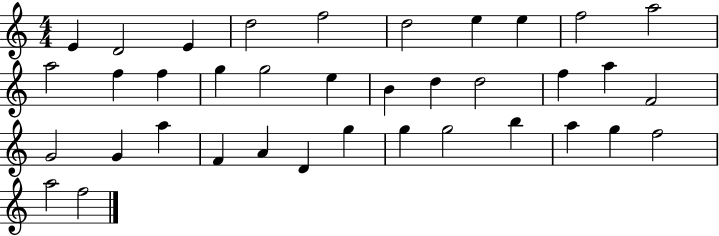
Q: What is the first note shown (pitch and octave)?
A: E4